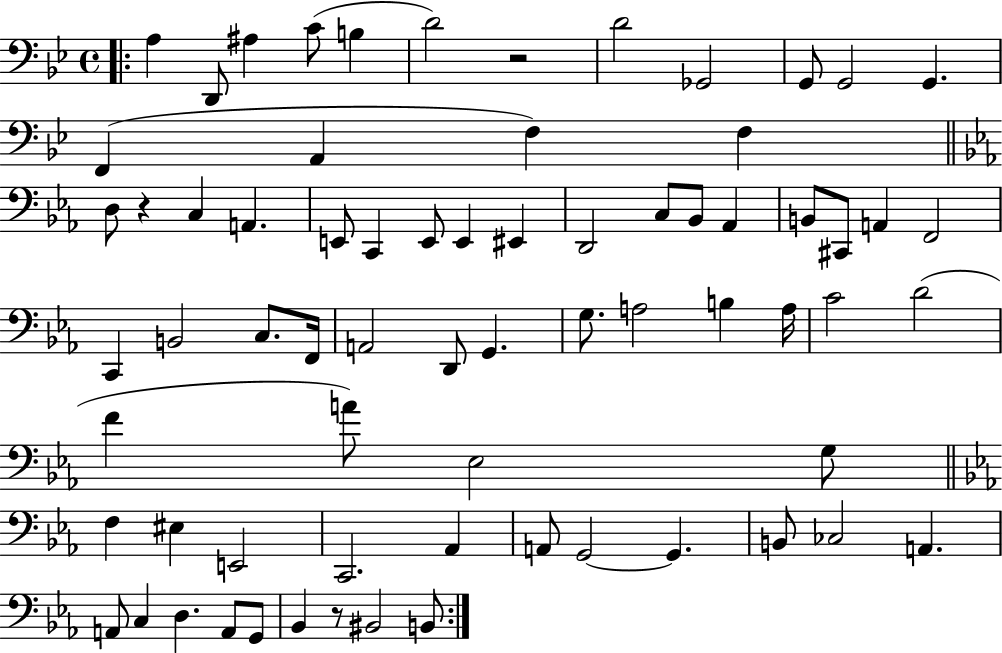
A3/q D2/e A#3/q C4/e B3/q D4/h R/h D4/h Gb2/h G2/e G2/h G2/q. F2/q A2/q F3/q F3/q D3/e R/q C3/q A2/q. E2/e C2/q E2/e E2/q E#2/q D2/h C3/e Bb2/e Ab2/q B2/e C#2/e A2/q F2/h C2/q B2/h C3/e. F2/s A2/h D2/e G2/q. G3/e. A3/h B3/q A3/s C4/h D4/h F4/q A4/e Eb3/h G3/e F3/q E#3/q E2/h C2/h. Ab2/q A2/e G2/h G2/q. B2/e Cb3/h A2/q. A2/e C3/q D3/q. A2/e G2/e Bb2/q R/e B#2/h B2/e